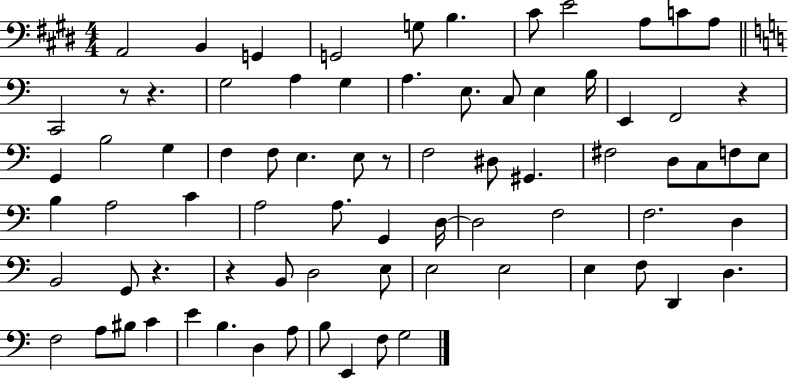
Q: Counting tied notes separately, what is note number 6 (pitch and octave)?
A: B3